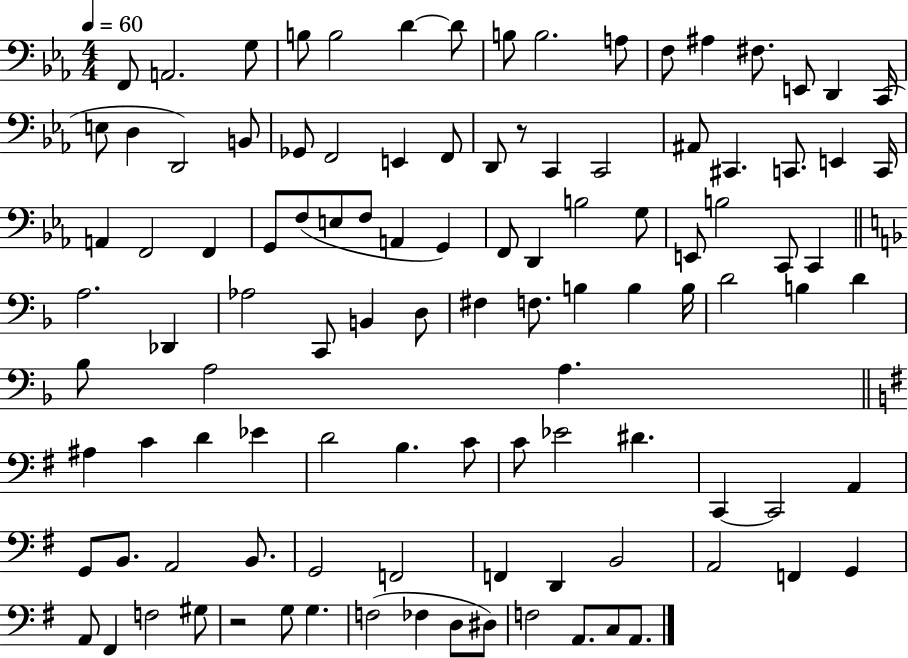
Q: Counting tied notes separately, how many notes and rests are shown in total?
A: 107